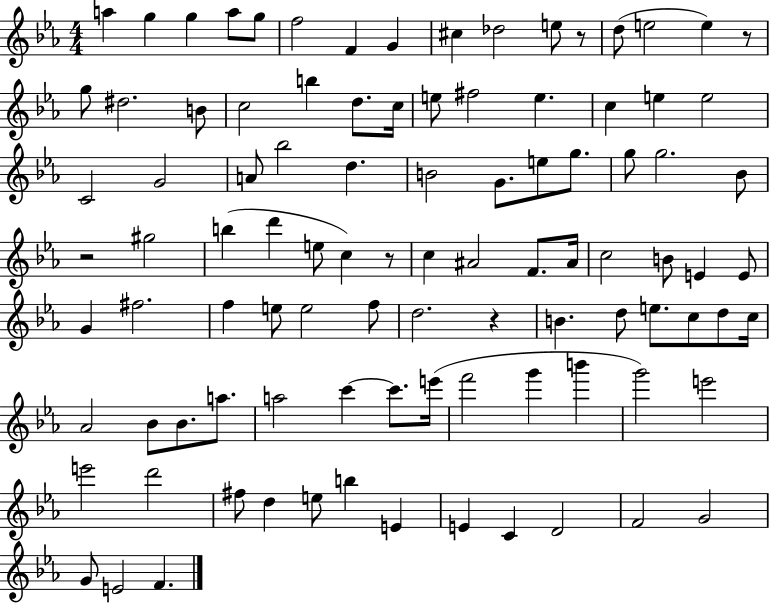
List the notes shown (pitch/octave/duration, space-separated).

A5/q G5/q G5/q A5/e G5/e F5/h F4/q G4/q C#5/q Db5/h E5/e R/e D5/e E5/h E5/q R/e G5/e D#5/h. B4/e C5/h B5/q D5/e. C5/s E5/e F#5/h E5/q. C5/q E5/q E5/h C4/h G4/h A4/e Bb5/h D5/q. B4/h G4/e. E5/e G5/e. G5/e G5/h. Bb4/e R/h G#5/h B5/q D6/q E5/e C5/q R/e C5/q A#4/h F4/e. A#4/s C5/h B4/e E4/q E4/e G4/q F#5/h. F5/q E5/e E5/h F5/e D5/h. R/q B4/q. D5/e E5/e. C5/e D5/e C5/s Ab4/h Bb4/e Bb4/e. A5/e. A5/h C6/q C6/e. E6/s F6/h G6/q B6/q G6/h E6/h E6/h D6/h F#5/e D5/q E5/e B5/q E4/q E4/q C4/q D4/h F4/h G4/h G4/e E4/h F4/q.